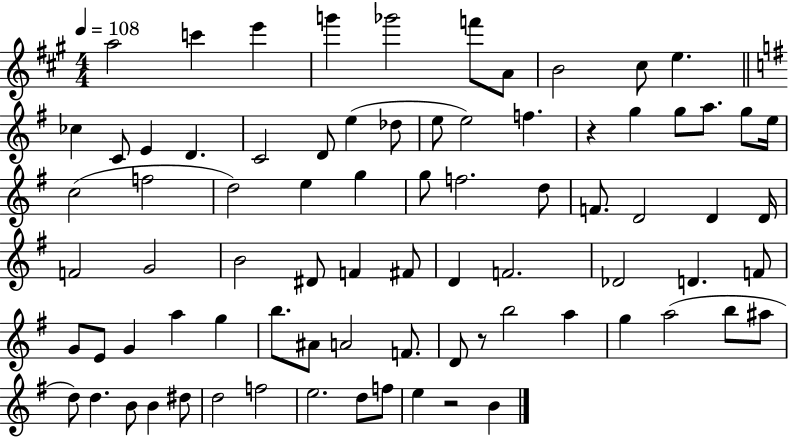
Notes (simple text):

A5/h C6/q E6/q G6/q Gb6/h F6/e A4/e B4/h C#5/e E5/q. Cb5/q C4/e E4/q D4/q. C4/h D4/e E5/q Db5/e E5/e E5/h F5/q. R/q G5/q G5/e A5/e. G5/e E5/s C5/h F5/h D5/h E5/q G5/q G5/e F5/h. D5/e F4/e. D4/h D4/q D4/s F4/h G4/h B4/h D#4/e F4/q F#4/e D4/q F4/h. Db4/h D4/q. F4/e G4/e E4/e G4/q A5/q G5/q B5/e. A#4/e A4/h F4/e. D4/e R/e B5/h A5/q G5/q A5/h B5/e A#5/e D5/e D5/q. B4/e B4/q D#5/e D5/h F5/h E5/h. D5/e F5/e E5/q R/h B4/q